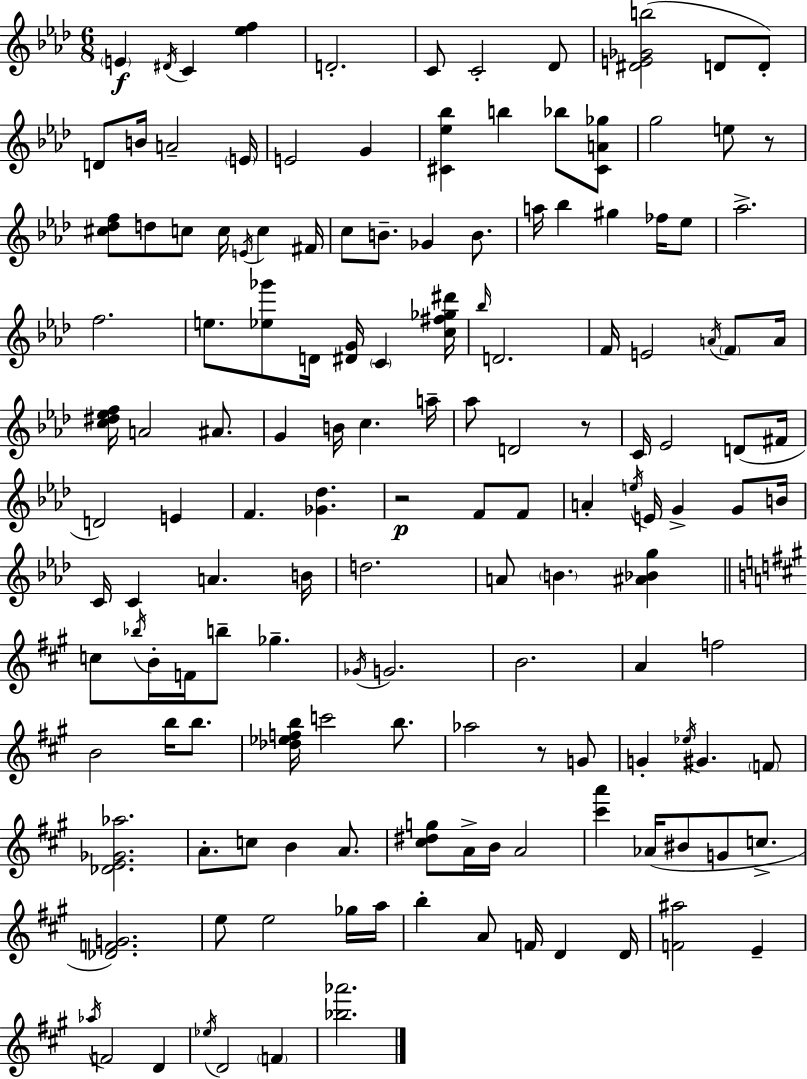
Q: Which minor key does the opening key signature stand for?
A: F minor